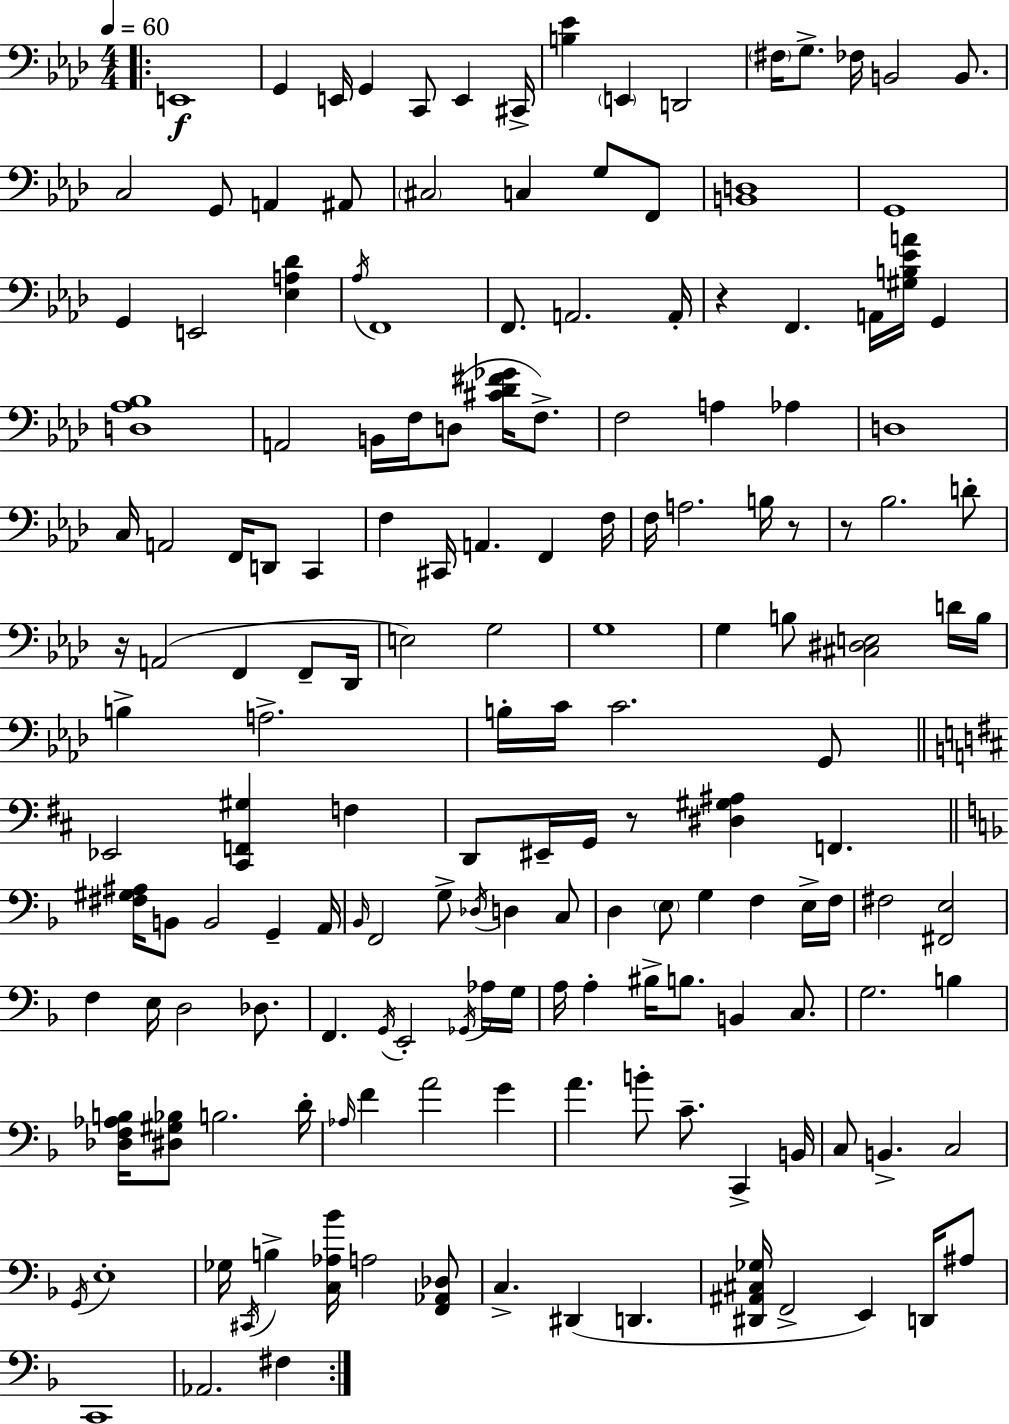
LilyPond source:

{
  \clef bass
  \numericTimeSignature
  \time 4/4
  \key f \minor
  \tempo 4 = 60
  \repeat volta 2 { \bar ".|:" e,1\f | g,4 e,16 g,4 c,8 e,4 cis,16-> | <b ees'>4 \parenthesize e,4 d,2 | \parenthesize fis16 g8.-> fes16 b,2 b,8. | \break c2 g,8 a,4 ais,8 | \parenthesize cis2 c4 g8 f,8 | <b, d>1 | g,1 | \break g,4 e,2 <ees a des'>4 | \acciaccatura { aes16 } f,1 | f,8. a,2. a,16-. | r4 f,4. a,16 <gis b ees' a'>16 g,4 | \break <d aes bes>1 | a,2 b,16 f16 d8( <cis' des' fis' ges'>16 f8.->) | f2 a4 aes4 | d1 | \break c16 a,2 f,16 d,8 c,4 | f4 cis,16 a,4. f,4 f16 | f16 a2. b16 r8 | r8 bes2. d'8-. | \break r16 a,2( f,4 f,8-- des,16 | e2) g2 | g1 | g4 b8 <cis dis e>2 d'16 b16 | \break b4-> a2.-> | b16-. c'16 c'2. g,8 | \bar "||" \break \key d \major ees,2 <cis, f, gis>4 f4 | d,8 eis,16-- g,16 r8 <dis gis ais>4 f,4. | \bar "||" \break \key f \major <fis gis ais>16 b,8 b,2 g,4-- a,16 | \grace { bes,16 } f,2 g8-> \acciaccatura { des16 } d4 c8 | d4 \parenthesize e8 g4 f4 e16-> f16 | fis2 <fis, e>2 | \break f4 e16 d2 des8. | f,4. \acciaccatura { g,16 } e,2-. \acciaccatura { ges,16 } aes16 g16 | a16 a4-. bis16-> b8. b,4 c8. | g2. b4 | \break <des f aes b>16 <dis gis bes>8 b2. d'16-. | \grace { aes16 } f'4 a'2 g'4 | a'4. b'8-. c'8.-- c,4-> b,16 | c8 b,4.-> c2 | \break \acciaccatura { g,16 } e1-. | ges16 \acciaccatura { cis,16 } b4-> <c aes bes'>16 a2 <f, aes, des>8 | c4.-> dis,4( d,4. | <dis, ais, cis ges>16 f,2-> e,4) d,16 ais8 | \break c,1 | aes,2. fis4 | }
}